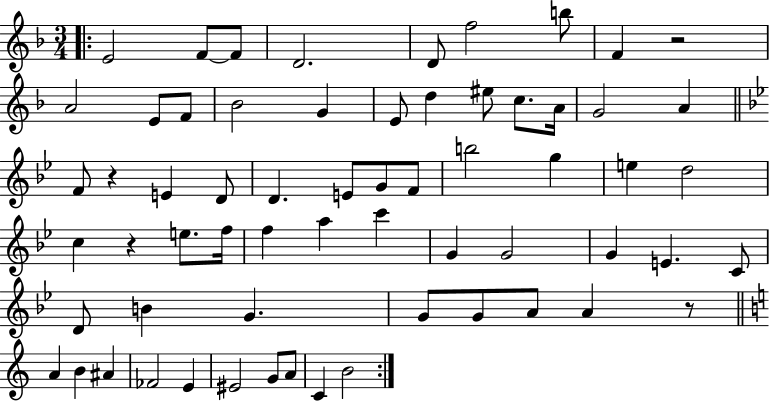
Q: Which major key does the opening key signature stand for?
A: F major